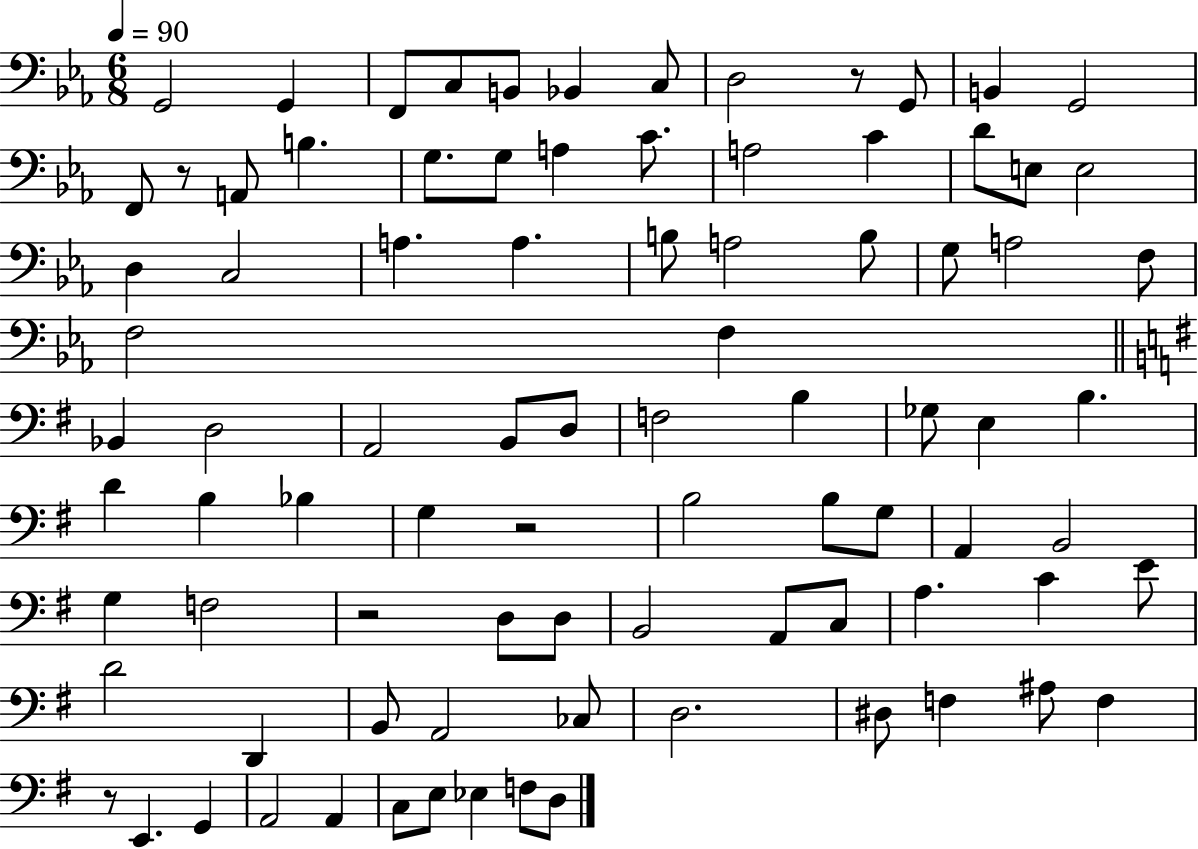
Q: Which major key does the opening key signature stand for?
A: Eb major